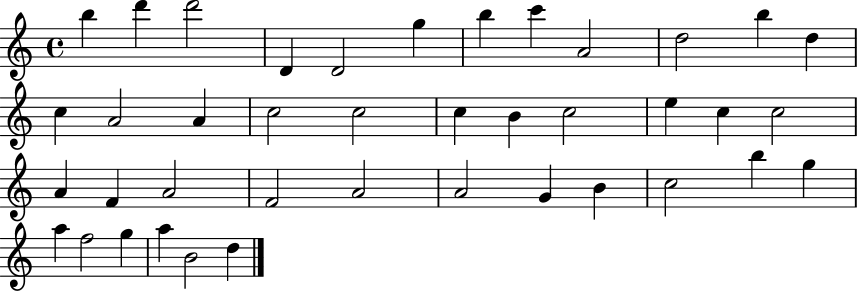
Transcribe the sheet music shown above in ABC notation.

X:1
T:
M:C
L:1/8
K:C
b2 d'2 d'4 | D2 D4 g2 | b2 c'2 A4 | d4 b2 d2 |
c2 A4 A2 | c4 c4 | c2 B2 c4 | e2 c2 c4 |
A2 F2 A4 | F4 A4 | A4 G2 B2 | c4 b2 g2 |
a2 f4 g2 | a2 B4 d2 |]